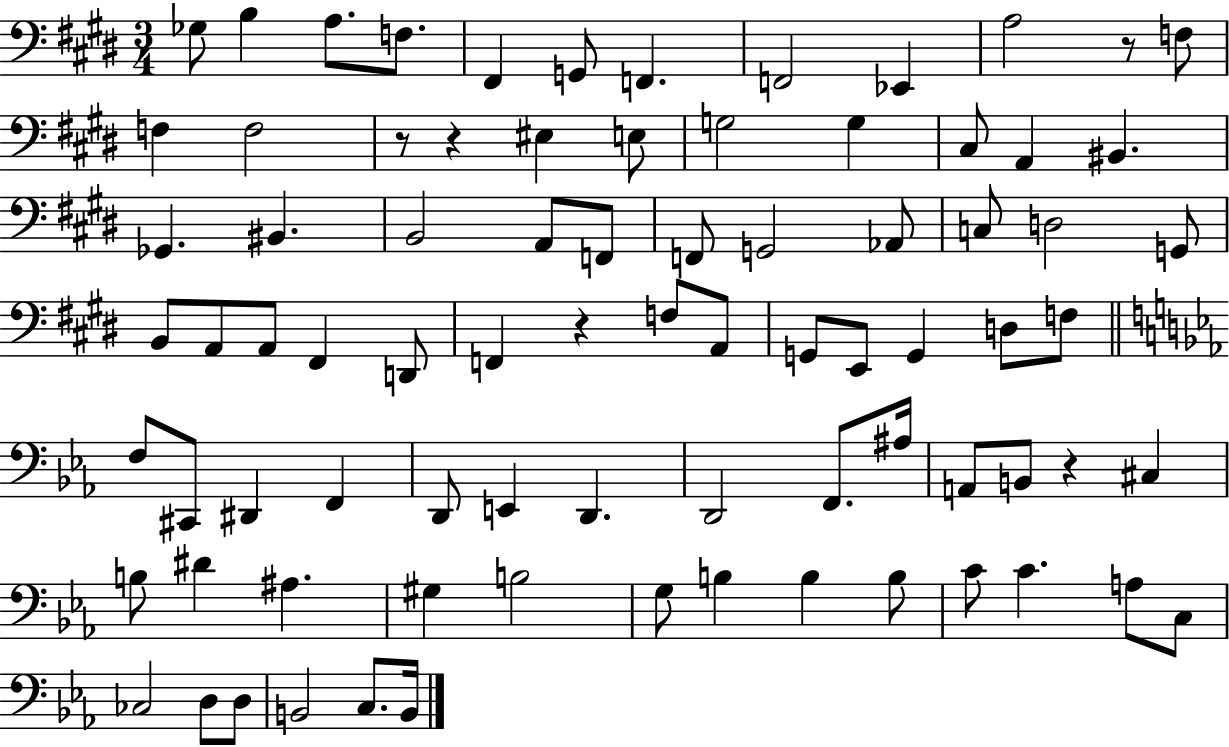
X:1
T:
M:3/4
L:1/8
K:E clef=bass
_G, B,2 A,3/2 =F,3/2 | F,,2 =G,, =F,,3 | =F,,4 _E,,2 | A,4 z =F, |
=F,2 =F,4 | z z2 ^E,2 =E, | =G,4 =G,2 | C, A,,2 ^B,,3 |
_G,,3 ^B,,3 | B,,4 A,, =F,, | =F,, =G,,4 _A,, | =C, =D,4 =G,, |
B,, A,, A,, F,,2 =D,, | =F,,2 z2 =F, A,, | =G,, E,, =G,,2 =D, =F, ||
K:Cm clef=bass
F, ^C,, ^D,,2 F,,2 | D,, =E,,2 D,,3 | D,,4 F,,3/2 ^A,/2 | =A,, =B,, z2 ^C,2 |
=B, ^D2 ^A,3 | ^G,2 =B,4 | G, =B,2 =B,2 =B, | C C3 =A, C, |
_C,4 D, D, | =B,,4 C,3/2 =B,,/2 |]